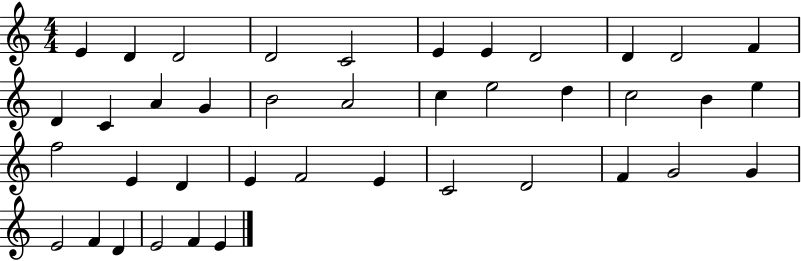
{
  \clef treble
  \numericTimeSignature
  \time 4/4
  \key c \major
  e'4 d'4 d'2 | d'2 c'2 | e'4 e'4 d'2 | d'4 d'2 f'4 | \break d'4 c'4 a'4 g'4 | b'2 a'2 | c''4 e''2 d''4 | c''2 b'4 e''4 | \break f''2 e'4 d'4 | e'4 f'2 e'4 | c'2 d'2 | f'4 g'2 g'4 | \break e'2 f'4 d'4 | e'2 f'4 e'4 | \bar "|."
}